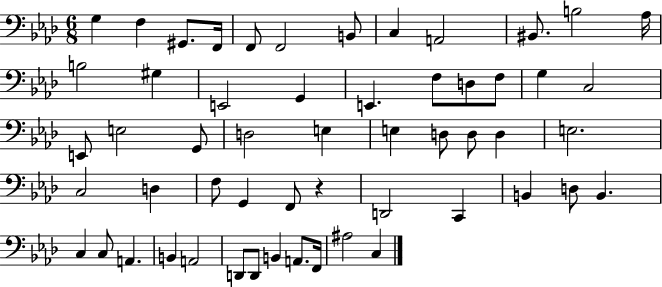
{
  \clef bass
  \numericTimeSignature
  \time 6/8
  \key aes \major
  g4 f4 gis,8. f,16 | f,8 f,2 b,8 | c4 a,2 | bis,8. b2 aes16 | \break b2 gis4 | e,2 g,4 | e,4. f8 d8 f8 | g4 c2 | \break e,8 e2 g,8 | d2 e4 | e4 d8 d8 d4 | e2. | \break c2 d4 | f8 g,4 f,8 r4 | d,2 c,4 | b,4 d8 b,4. | \break c4 c8 a,4. | b,4 a,2 | d,8 d,8 b,4 a,8. f,16 | ais2 c4 | \break \bar "|."
}